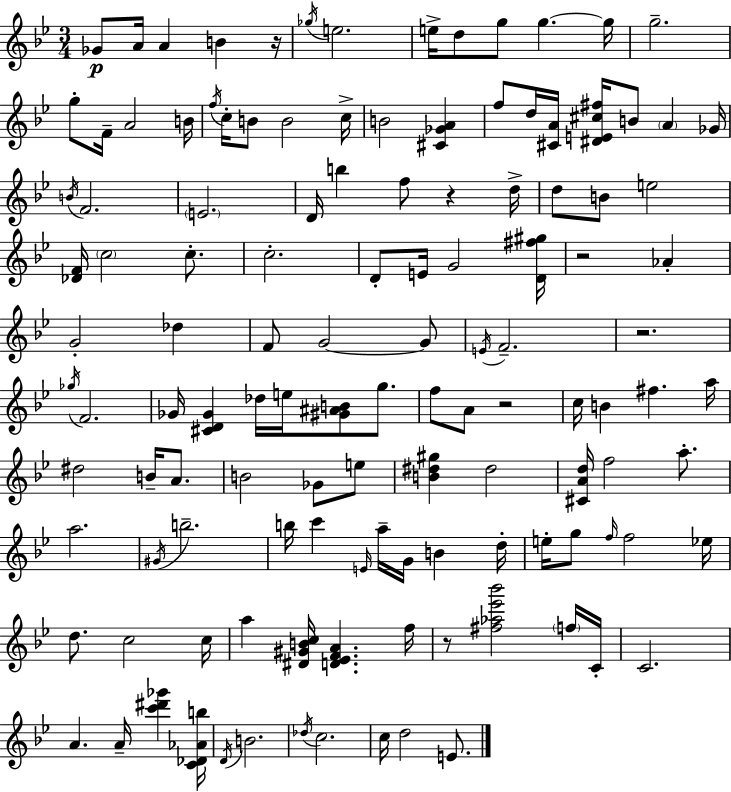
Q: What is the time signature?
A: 3/4